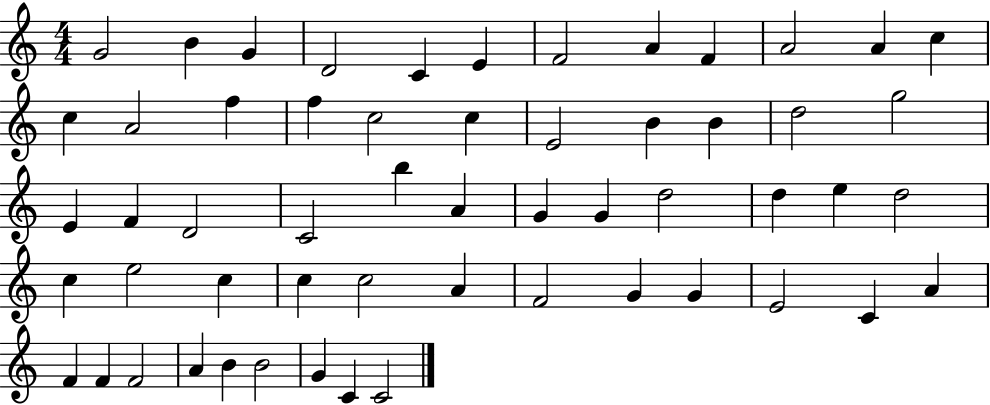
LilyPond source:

{
  \clef treble
  \numericTimeSignature
  \time 4/4
  \key c \major
  g'2 b'4 g'4 | d'2 c'4 e'4 | f'2 a'4 f'4 | a'2 a'4 c''4 | \break c''4 a'2 f''4 | f''4 c''2 c''4 | e'2 b'4 b'4 | d''2 g''2 | \break e'4 f'4 d'2 | c'2 b''4 a'4 | g'4 g'4 d''2 | d''4 e''4 d''2 | \break c''4 e''2 c''4 | c''4 c''2 a'4 | f'2 g'4 g'4 | e'2 c'4 a'4 | \break f'4 f'4 f'2 | a'4 b'4 b'2 | g'4 c'4 c'2 | \bar "|."
}